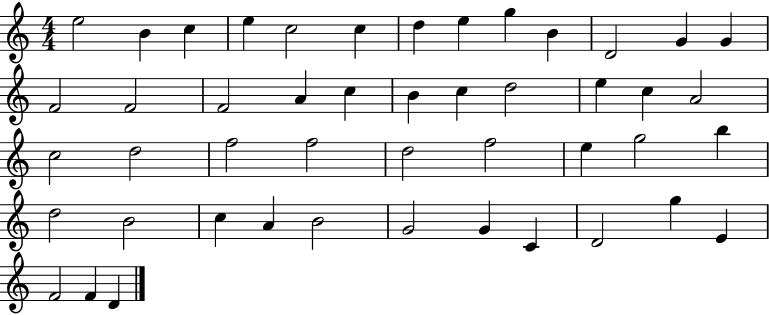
E5/h B4/q C5/q E5/q C5/h C5/q D5/q E5/q G5/q B4/q D4/h G4/q G4/q F4/h F4/h F4/h A4/q C5/q B4/q C5/q D5/h E5/q C5/q A4/h C5/h D5/h F5/h F5/h D5/h F5/h E5/q G5/h B5/q D5/h B4/h C5/q A4/q B4/h G4/h G4/q C4/q D4/h G5/q E4/q F4/h F4/q D4/q